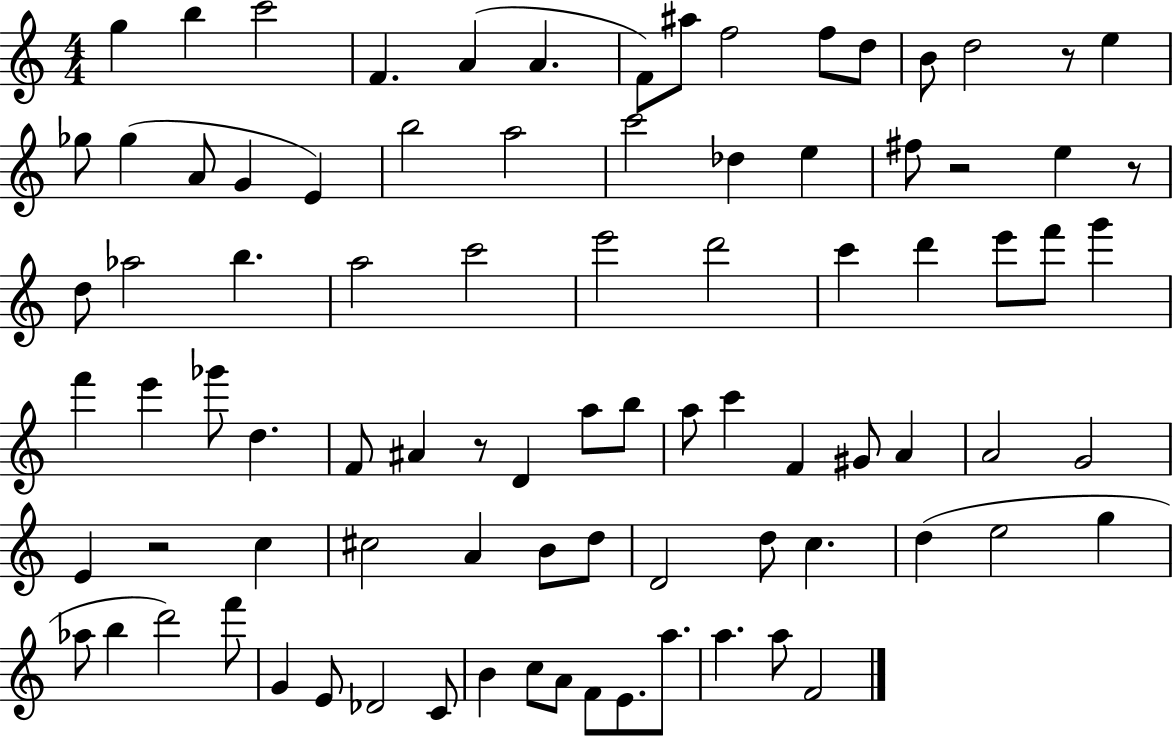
{
  \clef treble
  \numericTimeSignature
  \time 4/4
  \key c \major
  g''4 b''4 c'''2 | f'4. a'4( a'4. | f'8) ais''8 f''2 f''8 d''8 | b'8 d''2 r8 e''4 | \break ges''8 ges''4( a'8 g'4 e'4) | b''2 a''2 | c'''2 des''4 e''4 | fis''8 r2 e''4 r8 | \break d''8 aes''2 b''4. | a''2 c'''2 | e'''2 d'''2 | c'''4 d'''4 e'''8 f'''8 g'''4 | \break f'''4 e'''4 ges'''8 d''4. | f'8 ais'4 r8 d'4 a''8 b''8 | a''8 c'''4 f'4 gis'8 a'4 | a'2 g'2 | \break e'4 r2 c''4 | cis''2 a'4 b'8 d''8 | d'2 d''8 c''4. | d''4( e''2 g''4 | \break aes''8 b''4 d'''2) f'''8 | g'4 e'8 des'2 c'8 | b'4 c''8 a'8 f'8 e'8. a''8. | a''4. a''8 f'2 | \break \bar "|."
}